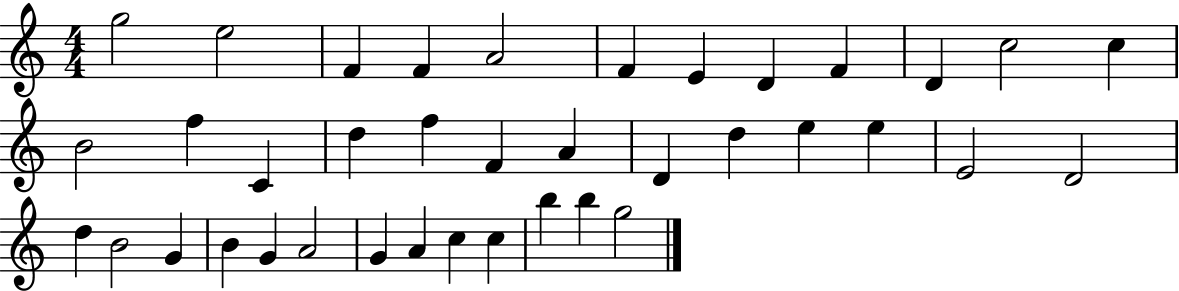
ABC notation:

X:1
T:
M:4/4
L:1/8
K:C
g4 e4 | F2 F2 A4 | F2 E2 D2 F2 | D2 c4 c2 |
B4 f2 C2 | d2 f2 F2 A2 | D2 d2 e2 e2 | E4 D4 |
d2 B4 G2 | B2 G2 A4 | G2 A2 c2 c2 | b2 b2 g4 |]